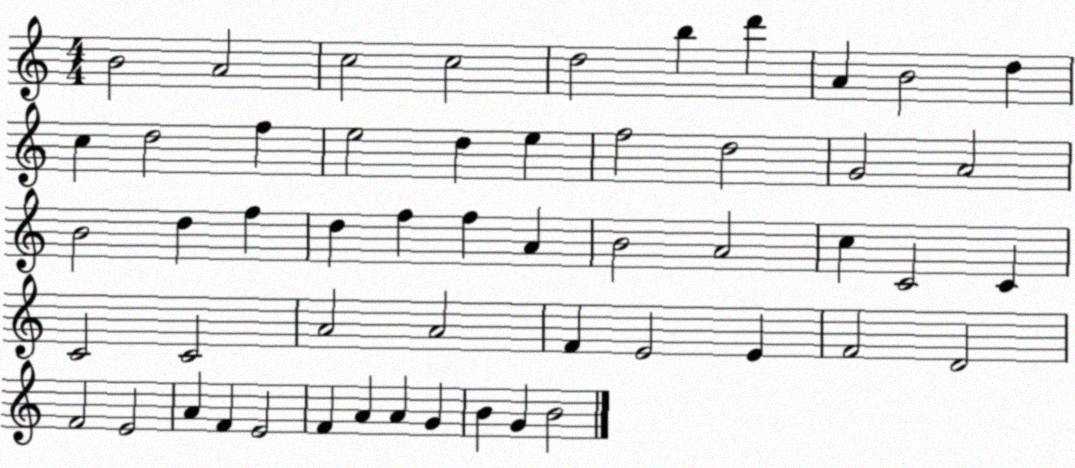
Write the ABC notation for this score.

X:1
T:
M:4/4
L:1/8
K:C
B4 A4 | c4 c4 | d4 b2 d'2 | A2 B4 d2 |
c2 d4 f2 | e4 d2 e2 | f4 d4 | G4 A4 |
B4 d2 f2 | d2 f2 f2 A2 | B4 A4 | c2 C4 C2 |
C4 C4 | A4 A4 | F2 E4 E2 | F4 D4 |
F4 E4 | A2 F2 E4 | F2 A2 A2 G2 | B2 G2 B4 |]